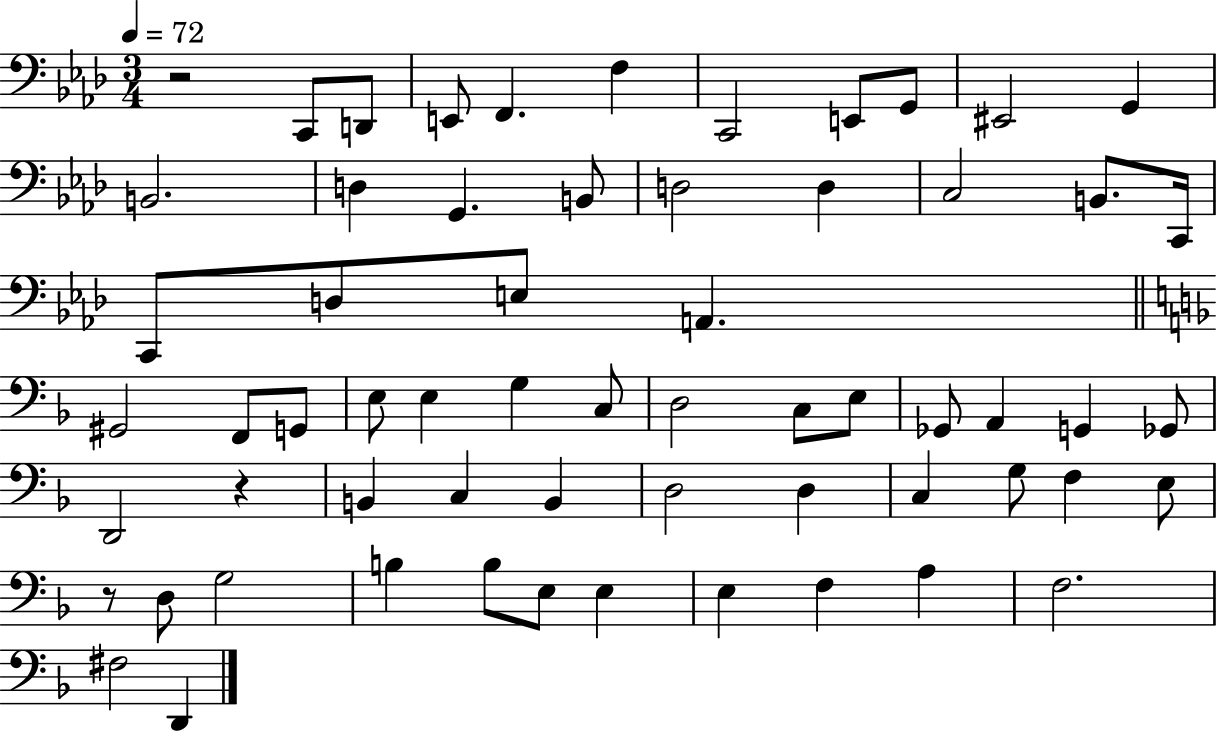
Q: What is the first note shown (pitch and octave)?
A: C2